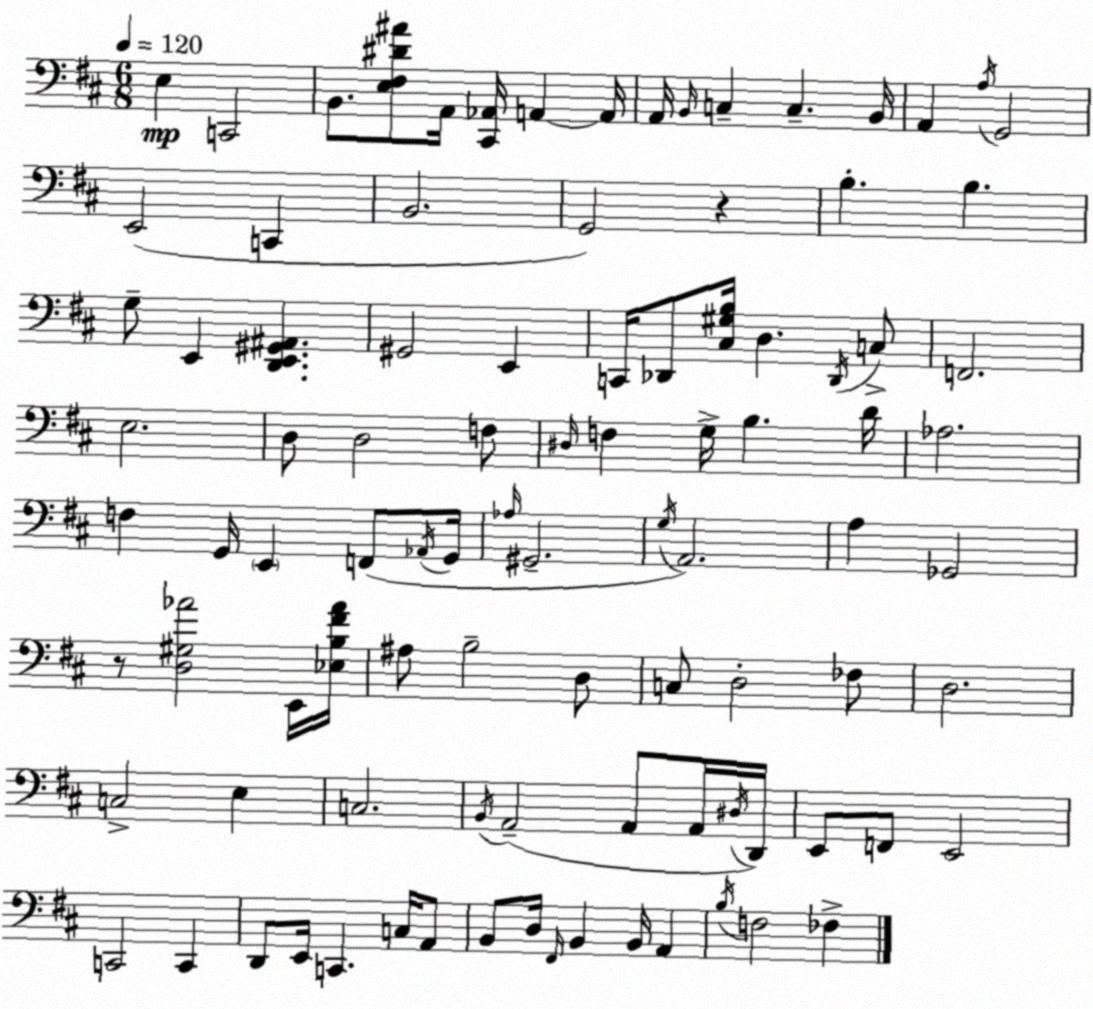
X:1
T:
M:6/8
L:1/8
Q:1/4=120
K:D clef=bass
!mp!E,2 =C,,4 | B,,3/2 [E,F,^D^A] =A,,/2 [C,,_A,,]/2 =A,,2- =A,,/2 | A,,/2 {B,,/2} !tenuto!=C,2 !tenuto!=C,3 B,,/2 | A,,2 {/A,/2} G,,4 |
(E,,4 =C,,2 | B,,6 | G,,4) z2 | .B,3 B,3 |
!tenuto!G, E,,2 [D,,E,,^G,,^A,,]3 | ^G,,4 E,,2 | =C,,/2 _D,, [^C,^G,B,]/2 =D,3 {/_D,,/2} !accent!=C, | =F,,6 |
E,6 | D, D,4 =F, | {^D,/2} =F,2 !accent!G,/2 B,3 =D/2 | _A,6 |
=F,2 G,,/2 E,,2 (=F,, {/_A,,/2} G,,/2 | {_A,/2} !tenuto!^G,,6 | {/G,/2} A,,6) | A,2 _G,,4 |
z [D,^G,_A]4 E,,/2 [_E,B,F_A]/2 | ^A, !tenuto!B,4 D, | =C, .D,4 _F, | D,6 |
!accent!=C,4 E,2 | =C,6 | {/B,,/2} (!tenuto!A,,4 A,, A,,/2 {/^D,/2} =D,,/2) | E,, =F,, E,,4 |
=C,,4 =C,,2 | D,, E,,/2 =C,,3 =C,/2 A,, | B,, D,/2 {F,,/2} B,,2 B,,/2 A,,2 | {/B,/2} =F,4 !accent!_F,2 |]